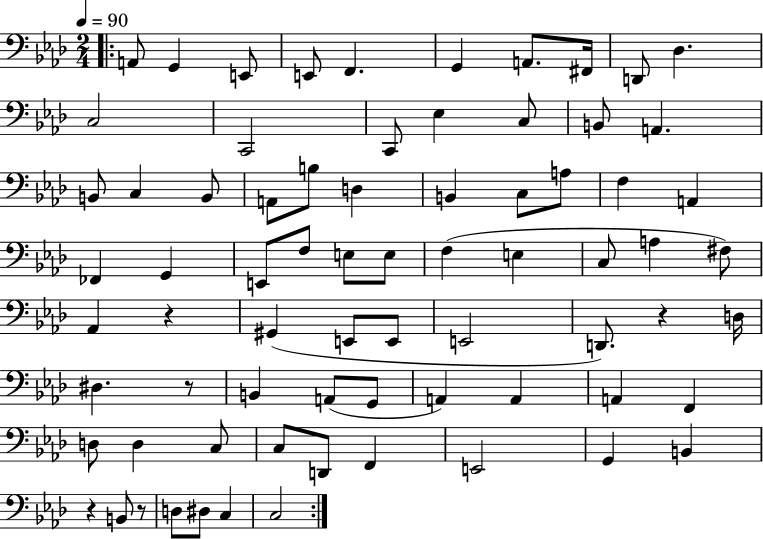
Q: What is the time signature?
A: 2/4